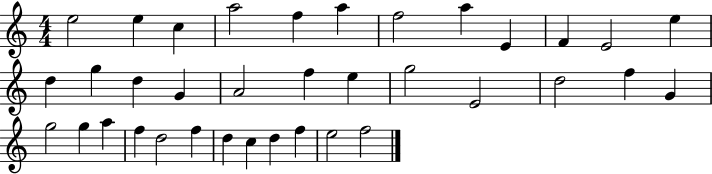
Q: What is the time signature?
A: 4/4